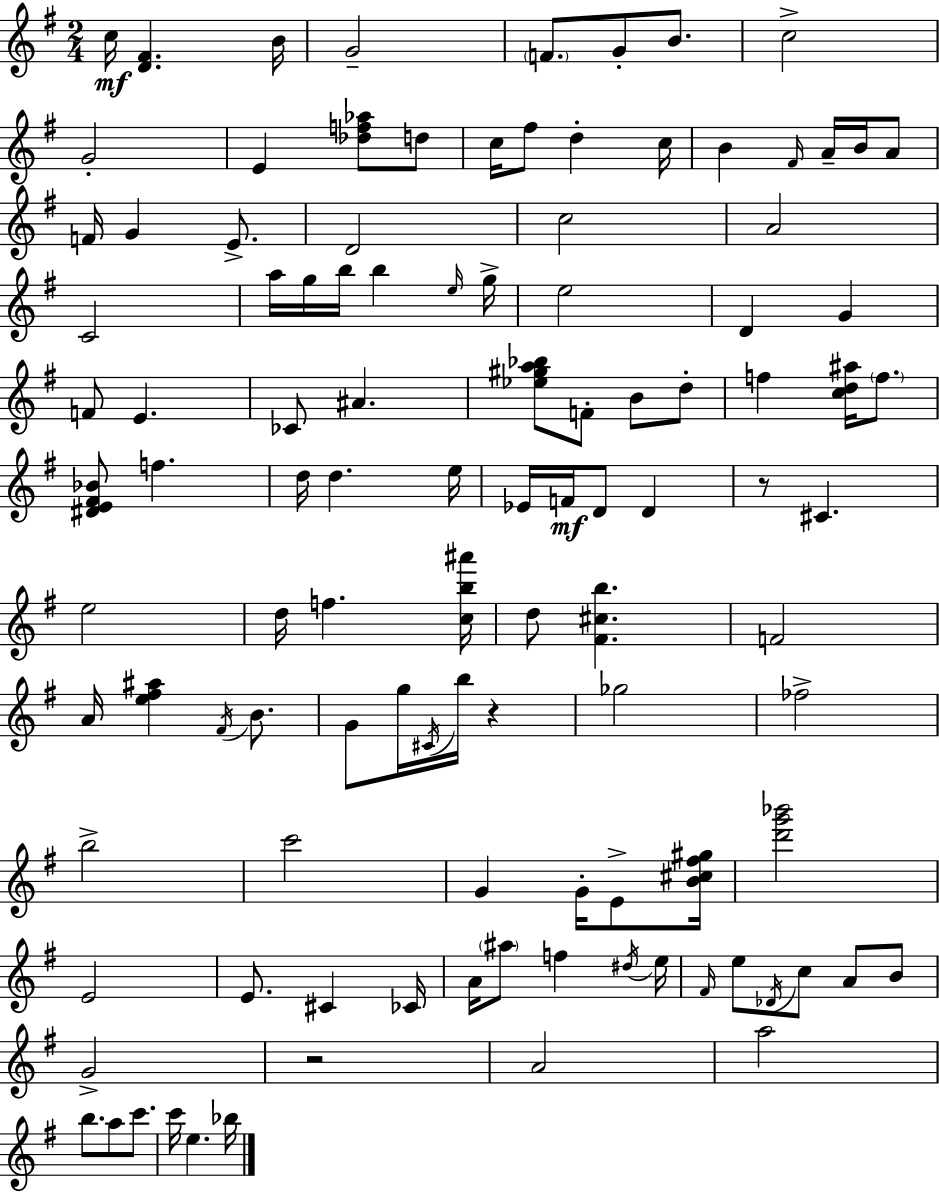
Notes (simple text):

C5/s [D4,F#4]/q. B4/s G4/h F4/e. G4/e B4/e. C5/h G4/h E4/q [Db5,F5,Ab5]/e D5/e C5/s F#5/e D5/q C5/s B4/q {F#4/s} A4/s B4/s A4/e F4/s G4/q E4/e. D4/h C5/h A4/h C4/h A5/s G5/s B5/s B5/q {E5/s} G5/s E5/h D4/q G4/q F4/e E4/q. Cb4/e A#4/q. [Eb5,G#5,A5,Bb5]/e F4/e B4/e D5/e F5/q [C5,D5,A#5]/s F5/e. [D#4,E4,F#4,Bb4]/e F5/q. D5/s D5/q. E5/s Eb4/s F4/s D4/e D4/q R/e C#4/q. E5/h D5/s F5/q. [C5,B5,A#6]/s D5/e [F#4,C#5,B5]/q. F4/h A4/s [E5,F#5,A#5]/q {F#4/s} B4/e. G4/e G5/s {C#4/s} B5/s R/q Gb5/h Fb5/h B5/h C6/h G4/q G4/s E4/e [B4,C#5,F#5,G#5]/s [D6,G6,Bb6]/h E4/h E4/e. C#4/q Cb4/s A4/s A#5/e F5/q {D#5/s} E5/s {F#4/s} E5/e {Db4/s} C5/e A4/e B4/e G4/h R/h A4/h A5/h B5/e. A5/e C6/e. C6/s E5/q. Bb5/s